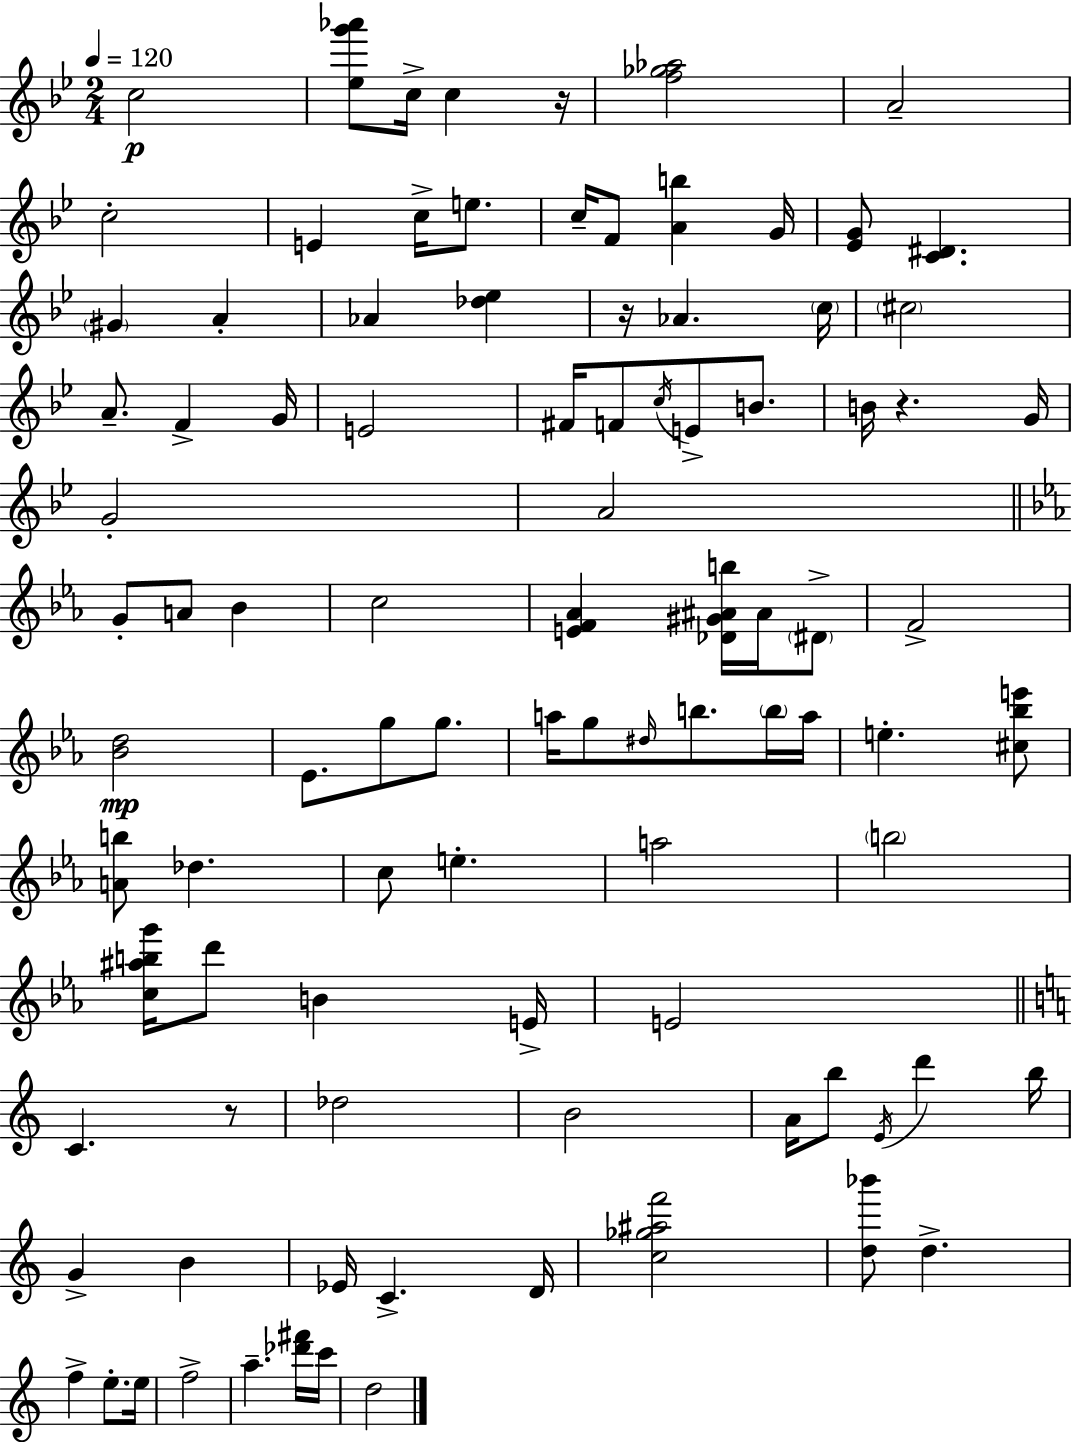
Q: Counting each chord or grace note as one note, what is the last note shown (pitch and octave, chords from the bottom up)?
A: D5